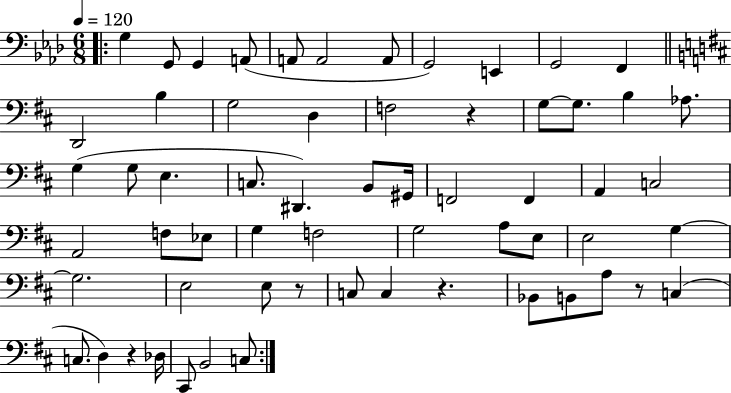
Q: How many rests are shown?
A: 5